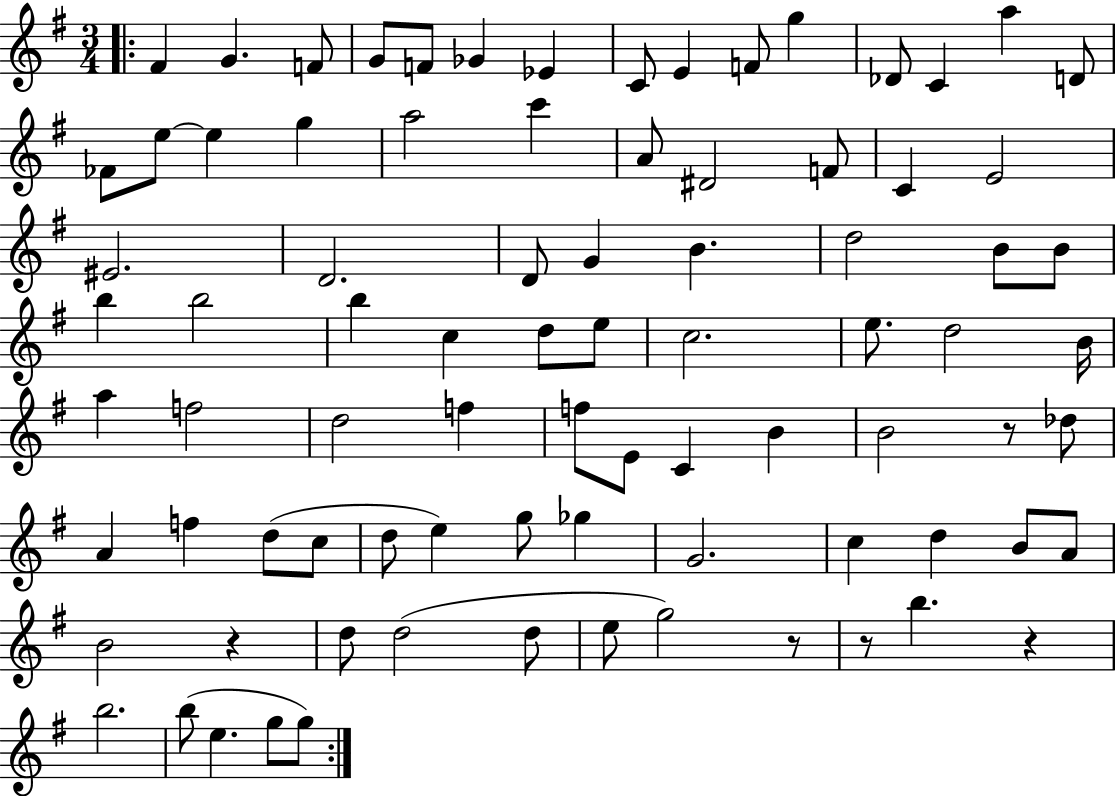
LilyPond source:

{
  \clef treble
  \numericTimeSignature
  \time 3/4
  \key g \major
  \repeat volta 2 { \bar ".|:" fis'4 g'4. f'8 | g'8 f'8 ges'4 ees'4 | c'8 e'4 f'8 g''4 | des'8 c'4 a''4 d'8 | \break fes'8 e''8~ e''4 g''4 | a''2 c'''4 | a'8 dis'2 f'8 | c'4 e'2 | \break eis'2. | d'2. | d'8 g'4 b'4. | d''2 b'8 b'8 | \break b''4 b''2 | b''4 c''4 d''8 e''8 | c''2. | e''8. d''2 b'16 | \break a''4 f''2 | d''2 f''4 | f''8 e'8 c'4 b'4 | b'2 r8 des''8 | \break a'4 f''4 d''8( c''8 | d''8 e''4) g''8 ges''4 | g'2. | c''4 d''4 b'8 a'8 | \break b'2 r4 | d''8 d''2( d''8 | e''8 g''2) r8 | r8 b''4. r4 | \break b''2. | b''8( e''4. g''8 g''8) | }
}